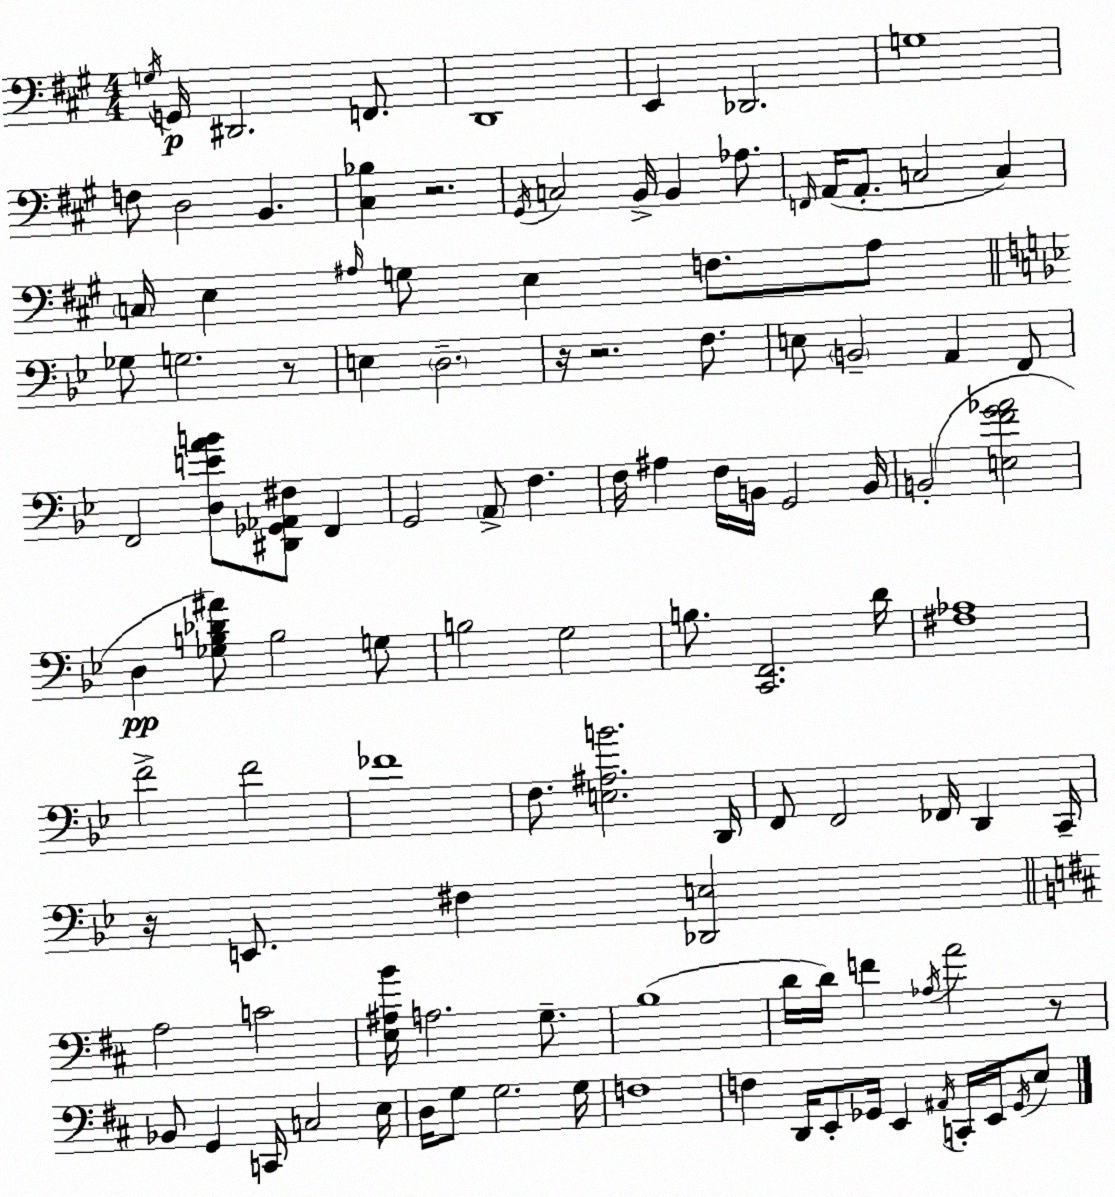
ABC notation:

X:1
T:
M:4/4
L:1/8
K:A clef=bass
{/=G,/2} !p!=G,,/2 ^D,,6 =F,,3/2 | D,,8 | E,,2 _D,,6 | =G,8 |
=F, D,4 B,,3 | [C,_B,]2 z6 | {/G,,/2} =C,4 !accent!B,,/2 B,,2 _A,3/2 | {=F,,/2} (A,,/2 .A,,3/2 =C,4 =C,2) |
=C,/2 E,2 {^A,/2} =G, E,2 =F,3/2 ^A, ||
K:Gm clef=bass
_G, =G,6 z | =E,2 !tenuto!D,6 | z/2 z6 F,3/2 | =E, !tenuto!=B,,4 A,,2 F,, |
F,,4 [D,=EA=B] [^D,,_G,,_A,,^F,] =F,,2 | G,,4 !accent!A,, F,3 | F,/2 ^A,2 F,/2 =B,,/2 G,,4 =B,,/2 | (.=B,,4 [=E,FG_A]4 |
!pp!D,2 [_G,=B,_D^A]) =B,4 =G, | =B,4 G,4 | =B,3/2 [C,,F,,]6 D/2 | [^F,_A,]8 |
!accent!F4 F4 | _F8 | F,3/2 [=E,^A,=B]6 D,,/2 | F,, F,,4 _F,,/2 D,,2 !tenuto!C,,/2 |
z/2 =E,,3/2 ^F,2 [_D,,=E,]4 ||
K:Bm clef=bass
A,4 =C4 | [E,^A,B]/2 =A,6 !tenuto!G,3/2 | (B,8 | D/2 D/2) =F2 {/_A,/2} =A4 z |
_B,, G,,2 =C,,/2 =C,4 E,/2 | D,/2 G, G,6 G,/2 | =F,8 | =F,2 D,,/2 .E,, _G,,/2 E,,2 {/^A,,/2} .=C,,/2 E,,/2 {/_G,,/2} E, |]